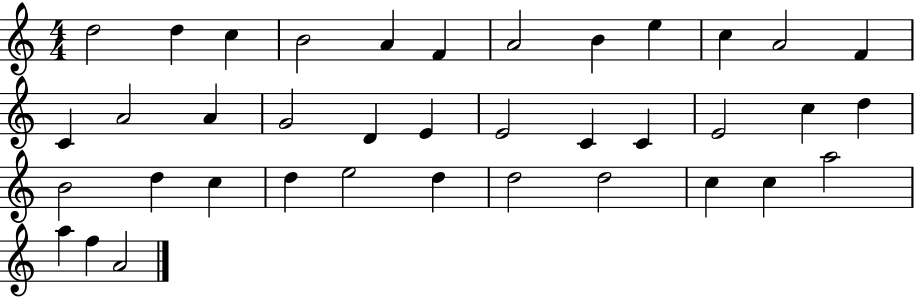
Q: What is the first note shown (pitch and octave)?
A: D5